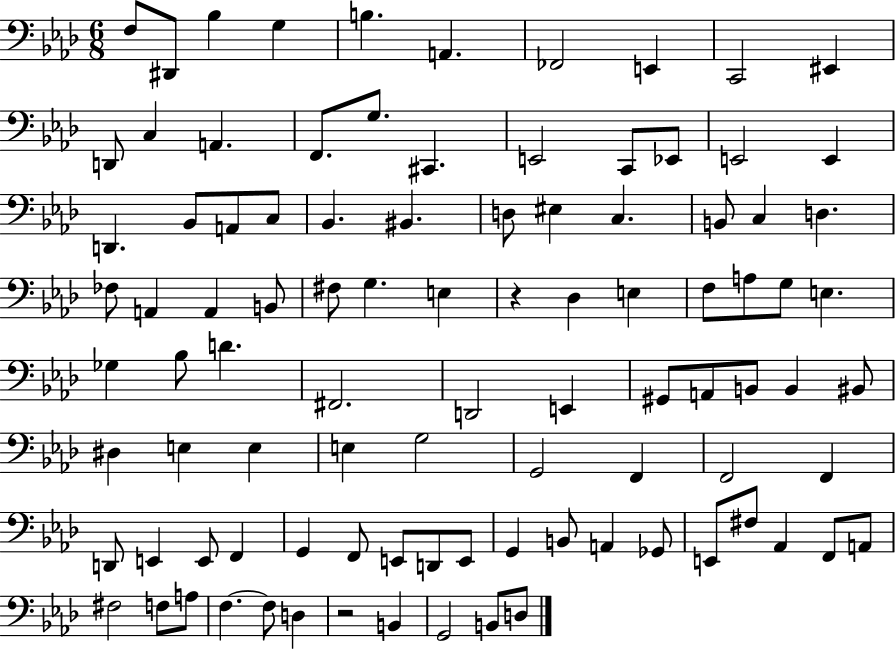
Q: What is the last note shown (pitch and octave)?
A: D3